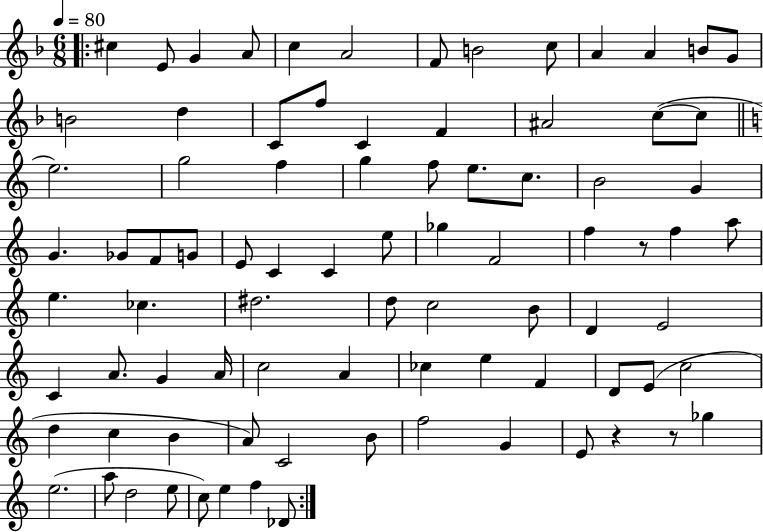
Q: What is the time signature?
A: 6/8